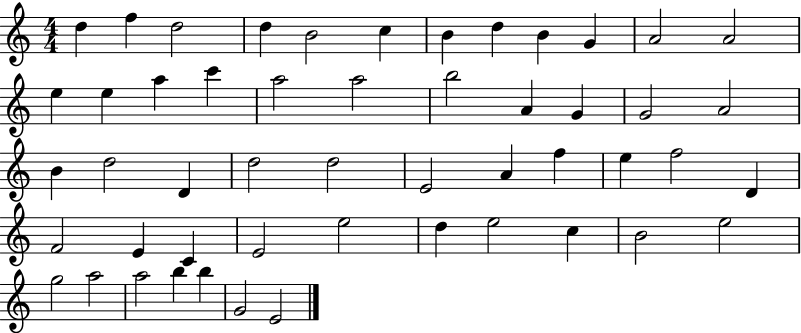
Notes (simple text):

D5/q F5/q D5/h D5/q B4/h C5/q B4/q D5/q B4/q G4/q A4/h A4/h E5/q E5/q A5/q C6/q A5/h A5/h B5/h A4/q G4/q G4/h A4/h B4/q D5/h D4/q D5/h D5/h E4/h A4/q F5/q E5/q F5/h D4/q F4/h E4/q C4/q E4/h E5/h D5/q E5/h C5/q B4/h E5/h G5/h A5/h A5/h B5/q B5/q G4/h E4/h